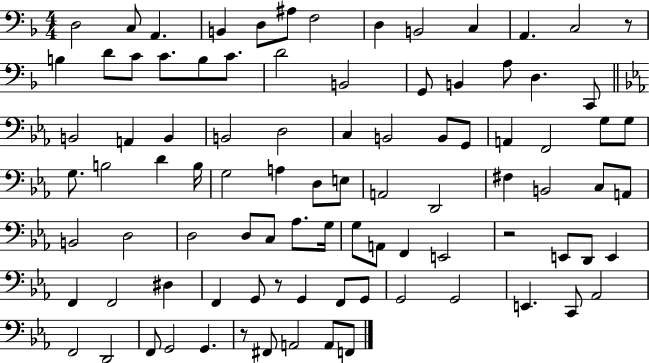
D3/h C3/e A2/q. B2/q D3/e A#3/e F3/h D3/q B2/h C3/q A2/q. C3/h R/e B3/q D4/e C4/e C4/e. B3/e C4/e. D4/h B2/h G2/e B2/q A3/e D3/q. C2/e B2/h A2/q B2/q B2/h D3/h C3/q B2/h B2/e G2/e A2/q F2/h G3/e G3/e G3/e. B3/h D4/q B3/s G3/h A3/q D3/e E3/e A2/h D2/h F#3/q B2/h C3/e A2/e B2/h D3/h D3/h D3/e C3/e Ab3/e. G3/s G3/e A2/e F2/q E2/h R/h E2/e D2/e E2/q F2/q F2/h D#3/q F2/q G2/e R/e G2/q F2/e G2/e G2/h G2/h E2/q. C2/e Ab2/h F2/h D2/h F2/e G2/h G2/q. R/e F#2/e A2/h A2/e F2/e